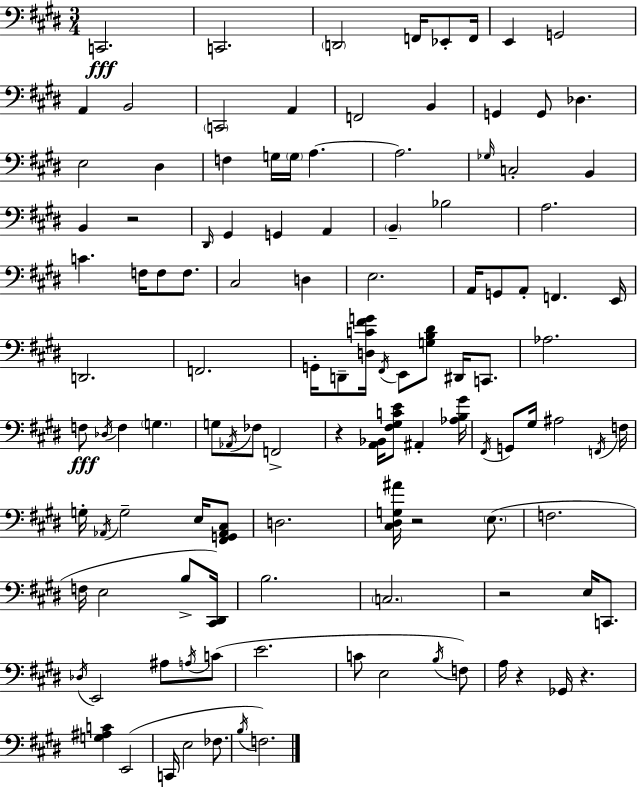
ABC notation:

X:1
T:
M:3/4
L:1/8
K:E clef=bass
!fff!=C,,6 | =C,,6 | =D,,4 =F,,/2 ._E,, =F,,/2 | E,,2 =G,,4 |
A,,2 B,,4 | =C,,4 A,,2 | =F,,4 B,,2 | =G,,2 =G,, _D,3 |
E,4 D,2 | =F,2 =G,/2 =G,/2 A,3- | A,6 | {_G,/2} .=C,4 B,,2 |
B,,2 z4 | {D,,/2} G,,2 =G,,2 A,,2 | !tenuto!B,,2 _B,4 | A,6 |
=C3 =F,/2 =F, =F,3/2 | C,4 =D,2 | E,6 | A,,/2 =G,, .A,, =F,,3 E,,/2 |
=D,,6 | =F,,6 | .=G,,/2 !tenuto!=D,, [=D,=CF=G]/2 {/F,,/2} E,, [=G,B,^D] ^D,,/2 =C,,3/2 | _A,6 |
!fff!=F, {/_D,/2} =F,2 =G,3 | =G, {/_A,,/2} _F, !accent!=F,,4 | z2 [A,,_B,,]/2 [F,G,=CE] .^A,,2 [_A,=B,G]/2 | {/F,,/2} =G,, ^G,/2 ^A,4 {/=F,,/2} =F,/2 |
.=G,/2 {/_A,,/2} !tenuto!=G,4 E,/2 [F,,=G,,_A,,C,] | =D,6 | [C,D,=G,^A]/2 z4 (E,3/2 | =F,6 |
=F,/2 E,4 !accent!B, [C,,D,,]/2) | B,6 | =C,6 | z4 E,/2 =C,,3/2 |
{/_D,/2} E,,4 ^A, {/=A,/2} (=C | E6 | =C E,4 {/B,/2} =F,) | A,/2 z2 _G,,/2 z3 |
[=G,^A,=C]2 (E,,4 | =C,,/2 E,4 _F,3/2 | {/B,/2} =F,6) |]